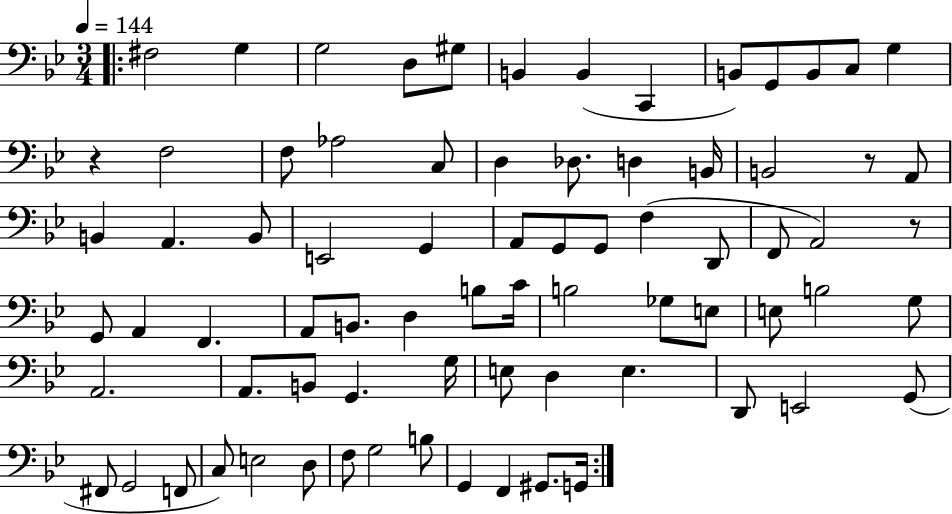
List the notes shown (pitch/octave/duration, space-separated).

F#3/h G3/q G3/h D3/e G#3/e B2/q B2/q C2/q B2/e G2/e B2/e C3/e G3/q R/q F3/h F3/e Ab3/h C3/e D3/q Db3/e. D3/q B2/s B2/h R/e A2/e B2/q A2/q. B2/e E2/h G2/q A2/e G2/e G2/e F3/q D2/e F2/e A2/h R/e G2/e A2/q F2/q. A2/e B2/e. D3/q B3/e C4/s B3/h Gb3/e E3/e E3/e B3/h G3/e A2/h. A2/e. B2/e G2/q. G3/s E3/e D3/q E3/q. D2/e E2/h G2/e F#2/e G2/h F2/e C3/e E3/h D3/e F3/e G3/h B3/e G2/q F2/q G#2/e. G2/s